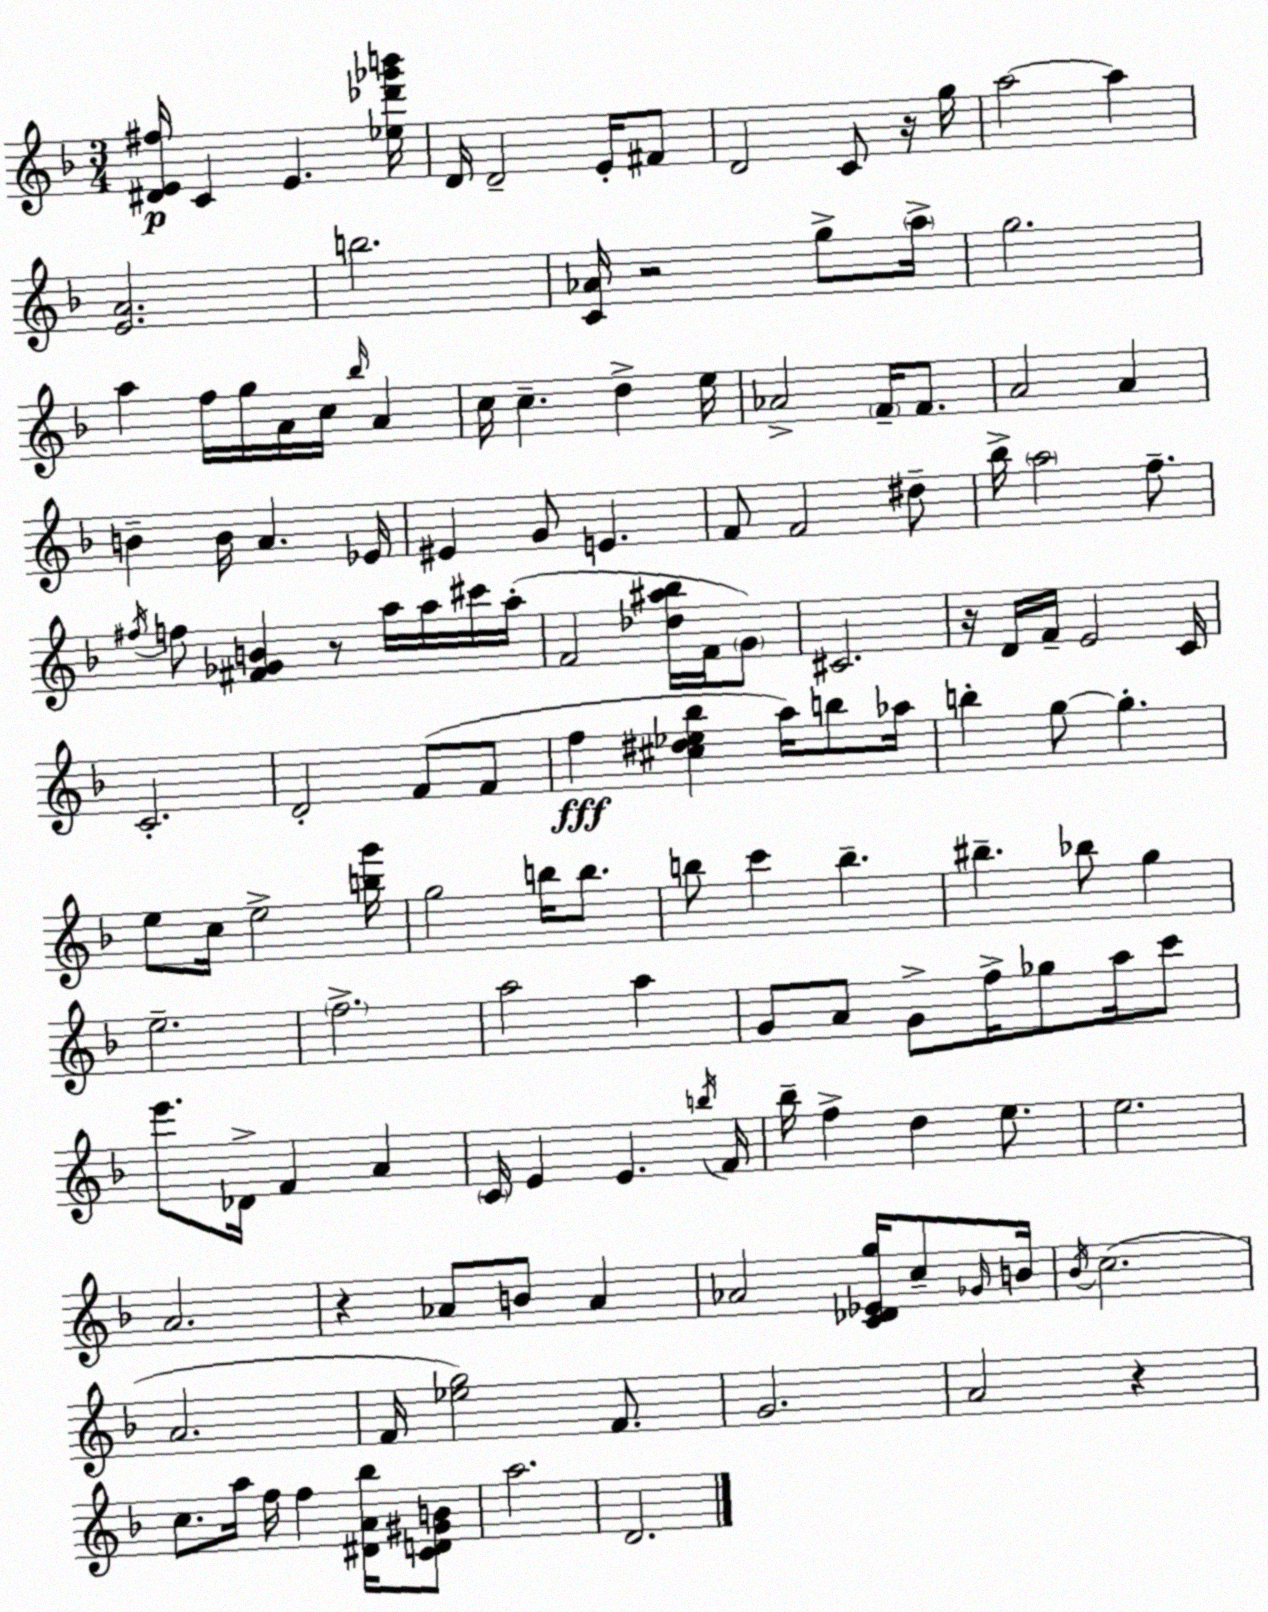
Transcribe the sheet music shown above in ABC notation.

X:1
T:
M:3/4
L:1/8
K:Dm
!p![^DE^f]/2 C2 E3 [_e_d'_g'=b']/2 | D/2 !tenuto!D4 .E/2 ^F | D4 C z/2 g/2 | a4- a2 |
[EA]6 | =b6 | [C_A]/2 z4 !accent!g !accent!=a/2 | g6 |
a2 f/2 g/2 A/2 c/2 {b/2} A2 | c/2 !tenuto!c3 !accent!d2 e/2 | !accent!_A4 !tenuto!F/2 F3/2 | A4 A2 |
!tenuto!=B2 =B/2 A3 _E/2 | ^E2 G =E3 | F F4 !tenuto!^d | !accent!b/2 a4 !tenuto!f3/2 |
{/^f/2} =f [^F_G=B]2 z a/2 a/2 ^c'/2 (.a/2 | F4 [_d^ab]/2 F/2 G) | ^C6 | z/2 D/2 !tenuto!F/2 E4 C/2 |
.C6 | .D4 (F F | !fff!f2 [^c^d_eb]2 a/2) =b _a/2 | .=b2 g- .g3 |
e c/2 !accent!e4 [=bg']/2 | g4 =b/2 =b3/2 | =b c'2 !tenuto!=b3 | !tenuto!^b3 _b g2 |
!tenuto!e6 | !accent!f6 | a4 a2 | G A !accent!G !accent!f/2 _g a/2 c' |
e'3/2 !accent!_D/2 F2 A2 | C/2 E2 E3 {/=b/2} F/2 | !tenuto!b/2 !accent!f2 d2 e3/2 | e6 |
A6 | z2 _A =B _A2 | _A4 [C_D_Eg]/2 !tenuto!c {_G/2} =B/2 | {/B/2} (c6 |
A6 | F/2 [_eg]4) F3/2 | G6 | A4 z2 |
c3/2 a/2 f/2 f2 [^DAb]/2 [C=D^G=B] | a6 | D6 |]